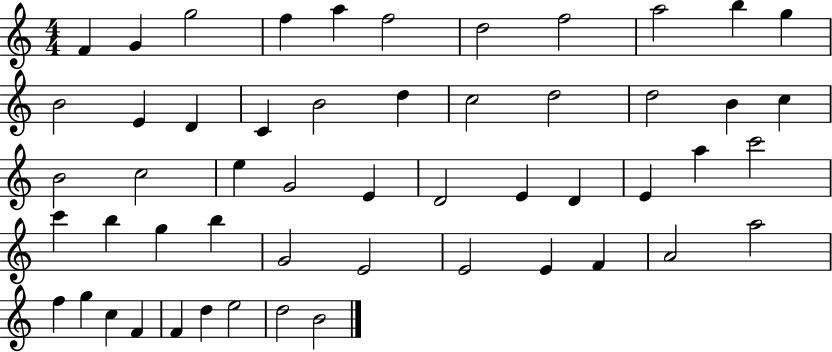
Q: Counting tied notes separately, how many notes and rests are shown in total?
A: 53